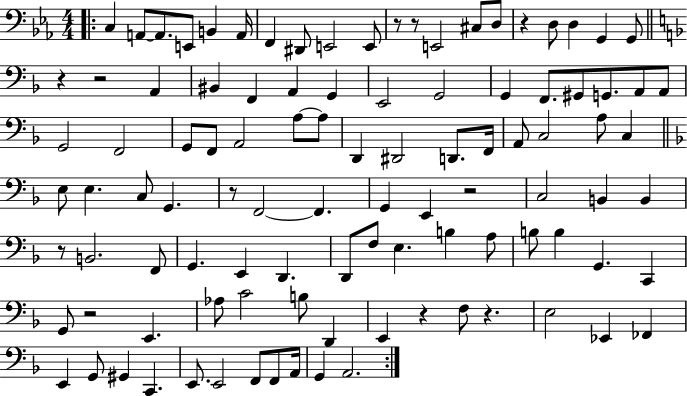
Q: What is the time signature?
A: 4/4